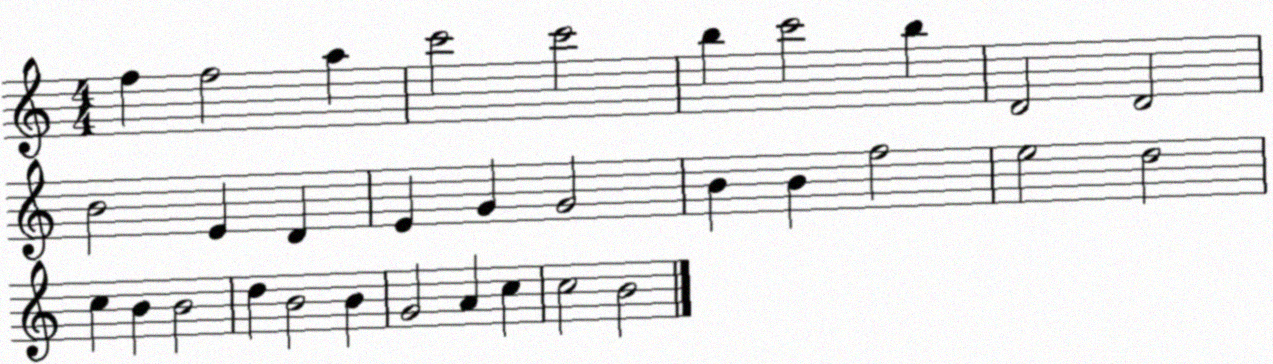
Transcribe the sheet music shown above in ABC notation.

X:1
T:
M:4/4
L:1/8
K:C
f2 f4 a2 | c'4 c'4 | b2 c'4 b2 | D4 D4 |
B4 E2 D2 | E2 G2 G4 | B2 B2 f4 | e4 d4 |
c2 B2 B4 | d2 B4 B2 | G4 A2 c2 | c4 B4 |]